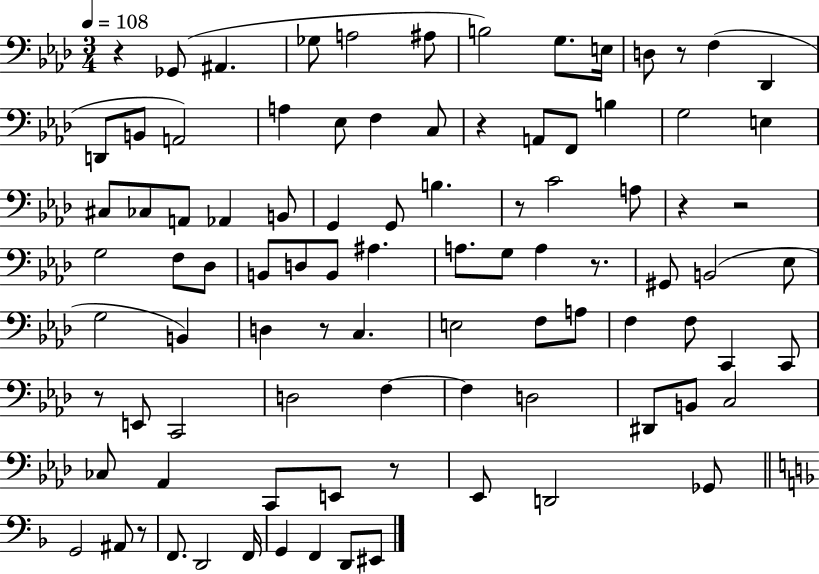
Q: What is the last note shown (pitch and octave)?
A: E#2